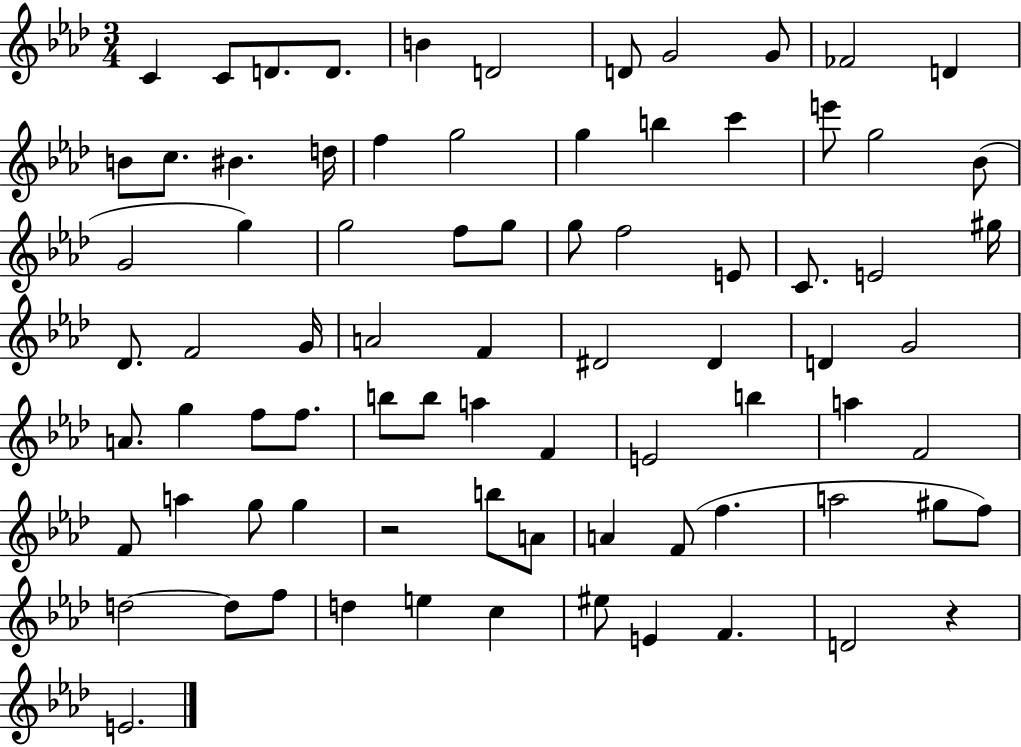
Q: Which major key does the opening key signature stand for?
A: Ab major